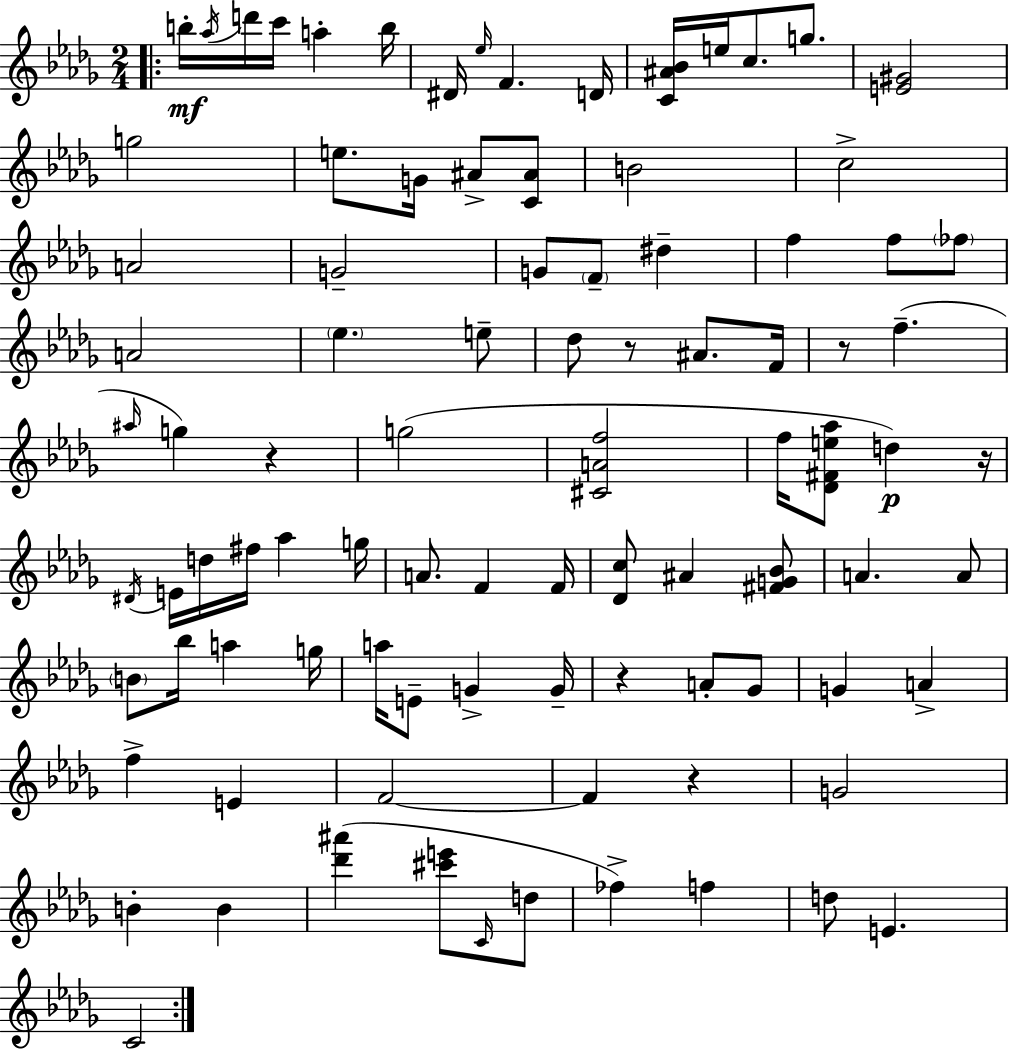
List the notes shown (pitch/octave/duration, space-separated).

B5/s {Ab5/s} D6/s C6/s A5/q B5/s D#4/s {Eb5/s} F4/q. D4/s [C4,A#4,Bb4]/s E5/s C5/e. G5/e. [E4,G#4]/h G5/h E5/e. G4/s A#4/e [C4,A#4]/e B4/h C5/h A4/h G4/h G4/e F4/e D#5/q F5/q F5/e Fb5/e A4/h Eb5/q. E5/e Db5/e R/e A#4/e. F4/s R/e F5/q. {A#5/s} G5/q R/q G5/h [C#4,A4,F5]/h F5/s [Db4,F#4,E5,Ab5]/e D5/q R/s {D#4/s} E4/s D5/s F#5/s Ab5/q G5/s A4/e. F4/q F4/s [Db4,C5]/e A#4/q [F#4,G4,Bb4]/e A4/q. A4/e B4/e Bb5/s A5/q G5/s A5/s E4/e G4/q G4/s R/q A4/e Gb4/e G4/q A4/q F5/q E4/q F4/h F4/q R/q G4/h B4/q B4/q [Db6,A#6]/q [C#6,E6]/e {C4/s} D5/e Fb5/q F5/q D5/e E4/q. C4/h